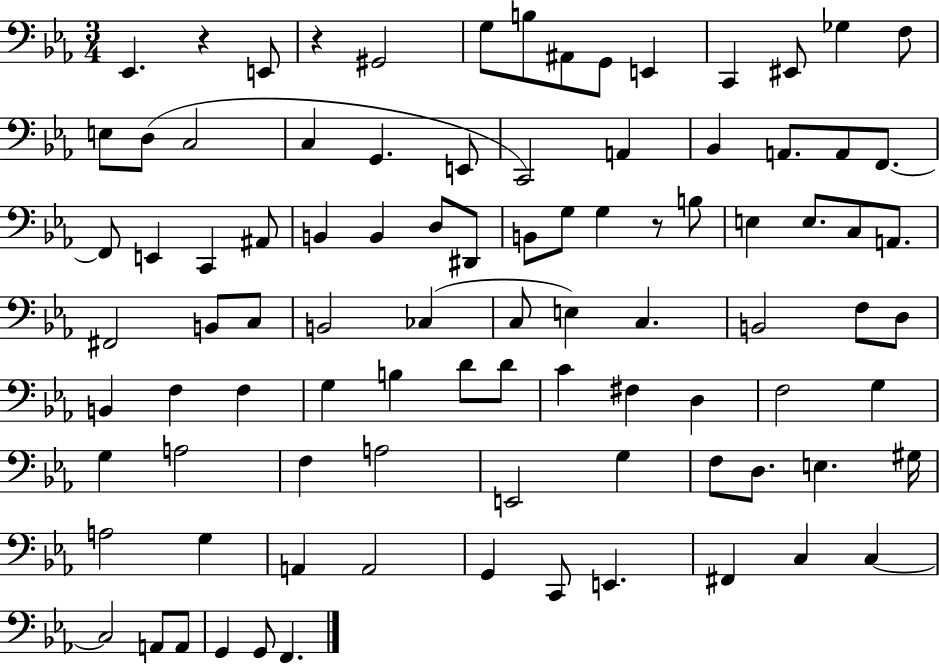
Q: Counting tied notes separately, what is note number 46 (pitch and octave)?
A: C3